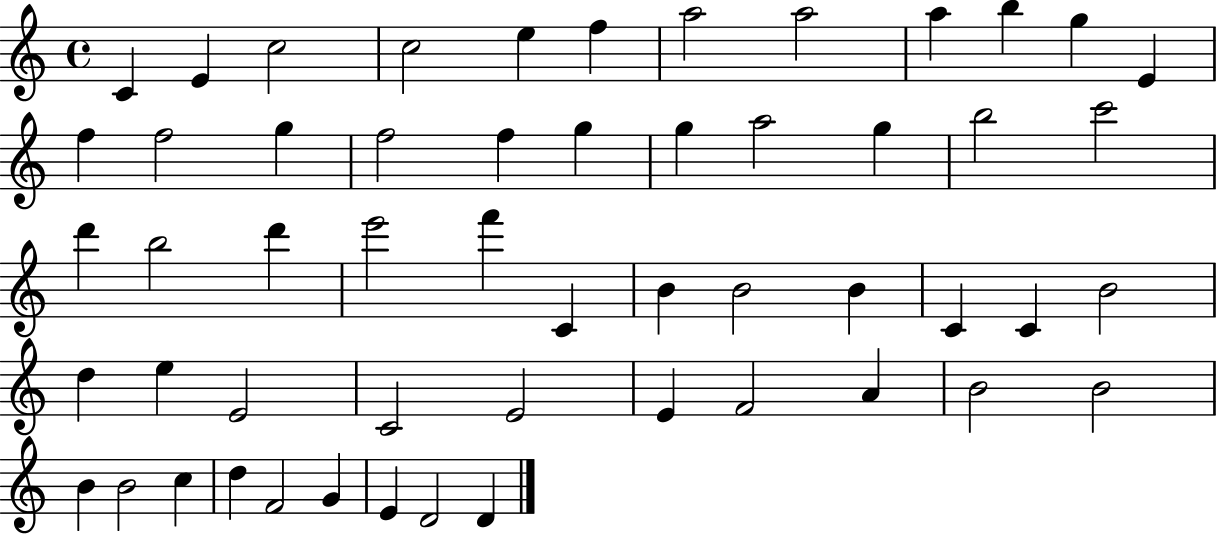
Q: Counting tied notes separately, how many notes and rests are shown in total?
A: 54